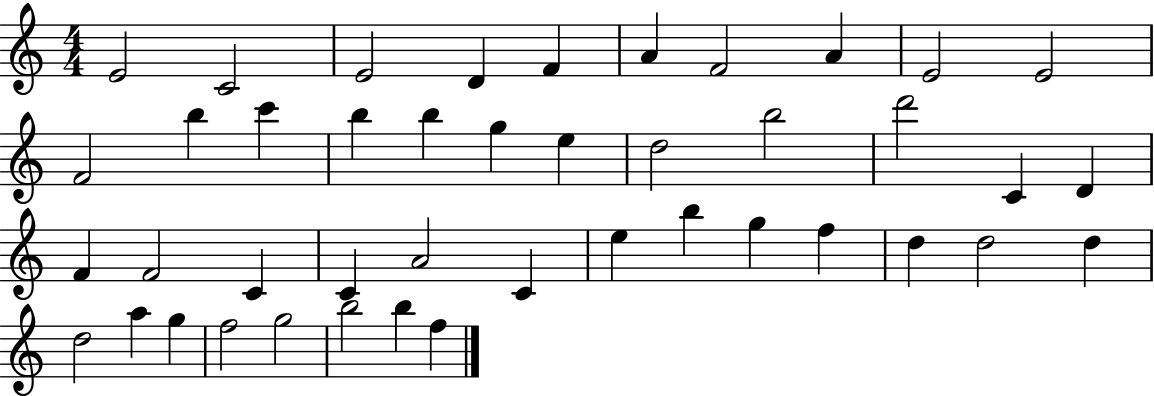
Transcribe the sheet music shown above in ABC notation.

X:1
T:
M:4/4
L:1/8
K:C
E4 C4 | E4 D2 F2 | A2 F4 A2 | E4 E4 |
F4 b2 c'2 | b2 b2 g2 e2 | d4 b4 | d'4 C2 D2 |
F2 F4 C2 | C2 A4 C2 | e2 b2 g2 f2 | d2 d4 d2 |
d4 a2 g2 | f4 g4 | b4 b2 f2 |]